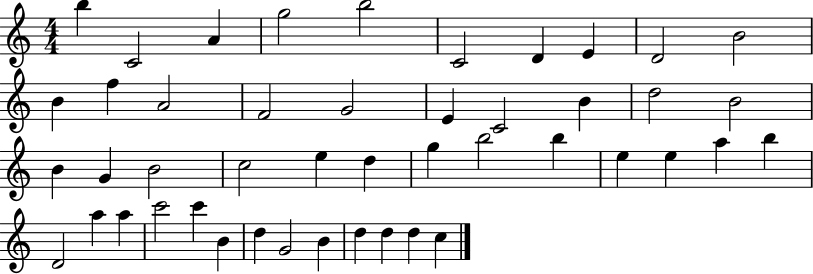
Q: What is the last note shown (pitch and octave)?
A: C5